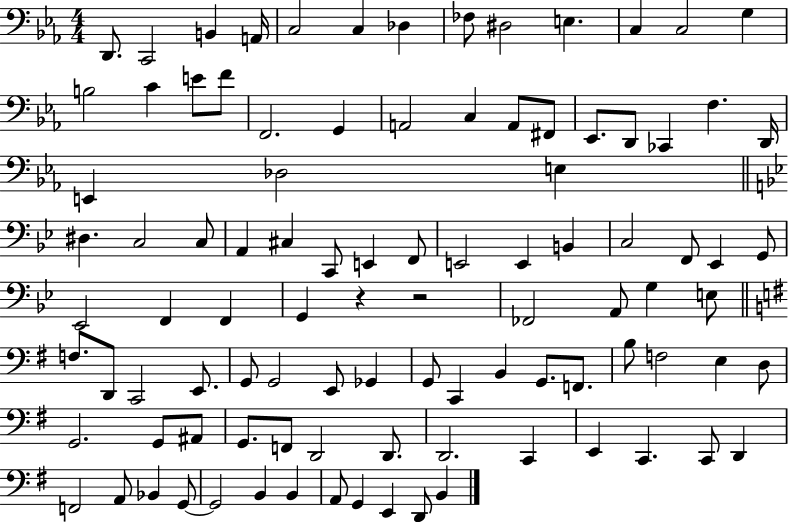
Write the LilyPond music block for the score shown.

{
  \clef bass
  \numericTimeSignature
  \time 4/4
  \key ees \major
  d,8. c,2 b,4 a,16 | c2 c4 des4 | fes8 dis2 e4. | c4 c2 g4 | \break b2 c'4 e'8 f'8 | f,2. g,4 | a,2 c4 a,8 fis,8 | ees,8. d,8 ces,4 f4. d,16 | \break e,4 des2 e4 | \bar "||" \break \key g \minor dis4. c2 c8 | a,4 cis4 c,8 e,4 f,8 | e,2 e,4 b,4 | c2 f,8 ees,4 g,8 | \break ees,2 f,4 f,4 | g,4 r4 r2 | fes,2 a,8 g4 e8 | \bar "||" \break \key g \major f8. d,8 c,2 e,8. | g,8 g,2 e,8 ges,4 | g,8 c,4 b,4 g,8. f,8. | b8 f2 e4 d8 | \break g,2. g,8 ais,8 | g,8. f,8 d,2 d,8. | d,2. c,4 | e,4 c,4. c,8 d,4 | \break f,2 a,8 bes,4 g,8~ | g,2 b,4 b,4 | a,8 g,4 e,4 d,8 b,4 | \bar "|."
}